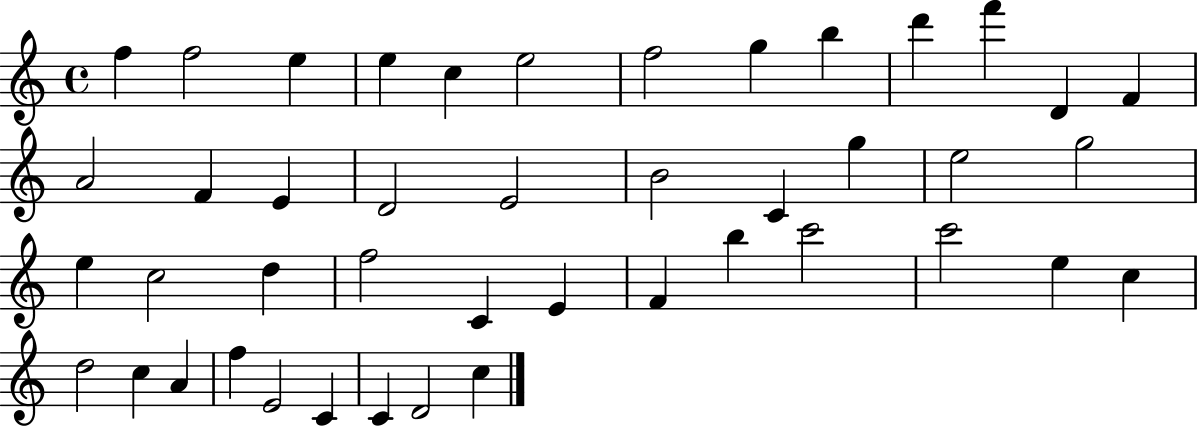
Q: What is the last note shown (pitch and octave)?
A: C5